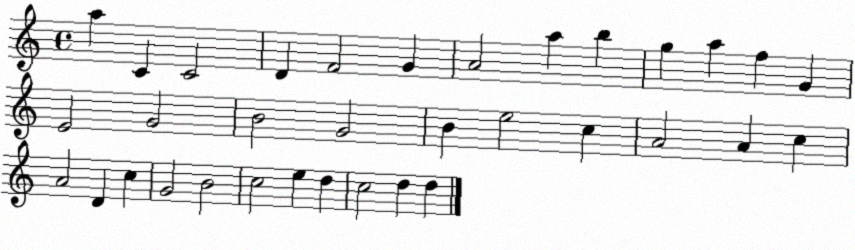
X:1
T:
M:C
L:1/8
K:C
a2 C2 C4 | D2 F4 G2 | A4 a2 b2 | g2 a2 f2 G2 |
E4 G4 | B4 G4 | B2 e4 c2 | A4 A2 c2 |
A4 D2 c2 | G4 B4 | c4 e2 d2 | c4 d2 d2 |]